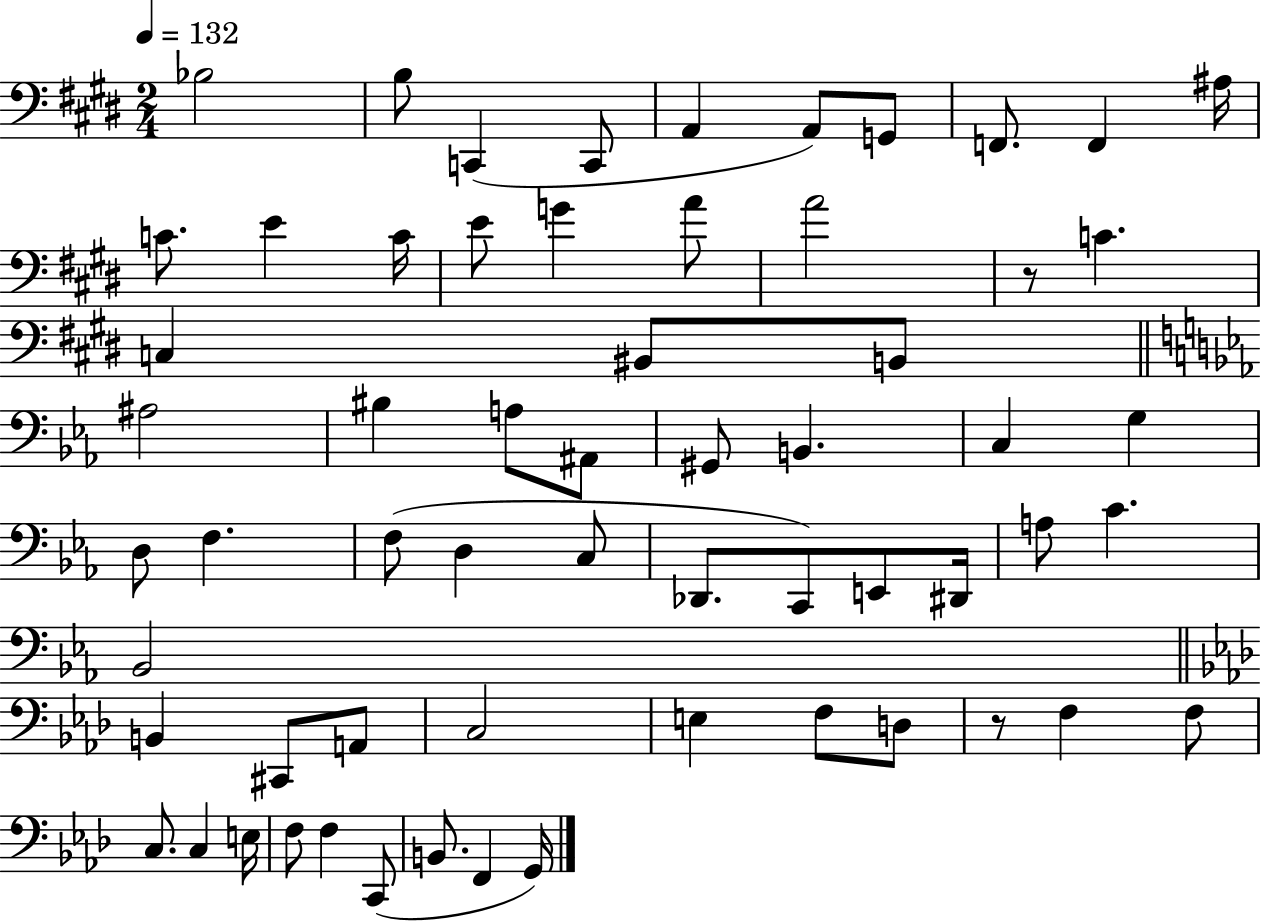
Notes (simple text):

Bb3/h B3/e C2/q C2/e A2/q A2/e G2/e F2/e. F2/q A#3/s C4/e. E4/q C4/s E4/e G4/q A4/e A4/h R/e C4/q. C3/q B#2/e B2/e A#3/h B#3/q A3/e A#2/e G#2/e B2/q. C3/q G3/q D3/e F3/q. F3/e D3/q C3/e Db2/e. C2/e E2/e D#2/s A3/e C4/q. Bb2/h B2/q C#2/e A2/e C3/h E3/q F3/e D3/e R/e F3/q F3/e C3/e. C3/q E3/s F3/e F3/q C2/e B2/e. F2/q G2/s